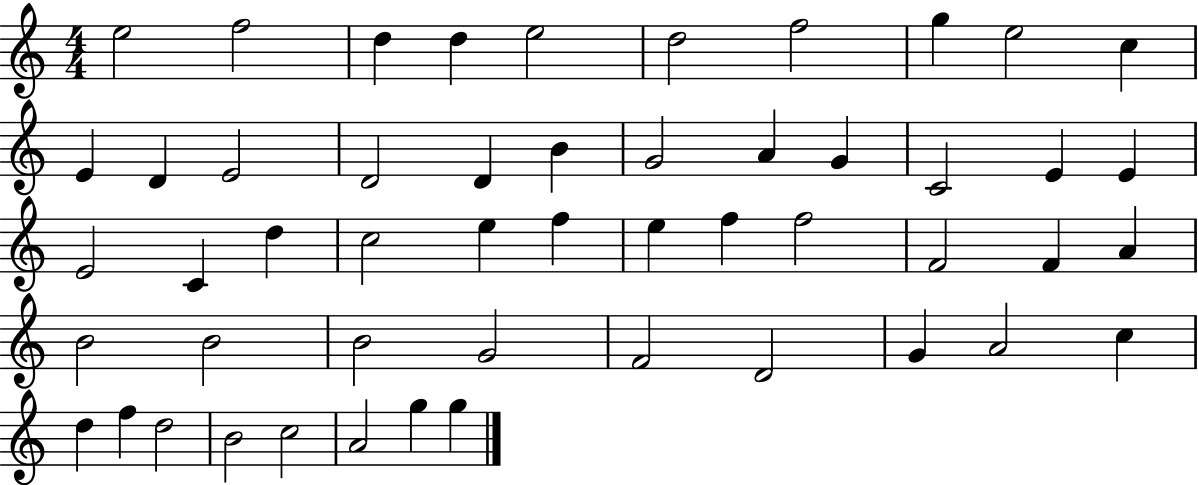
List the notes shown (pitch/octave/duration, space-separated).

E5/h F5/h D5/q D5/q E5/h D5/h F5/h G5/q E5/h C5/q E4/q D4/q E4/h D4/h D4/q B4/q G4/h A4/q G4/q C4/h E4/q E4/q E4/h C4/q D5/q C5/h E5/q F5/q E5/q F5/q F5/h F4/h F4/q A4/q B4/h B4/h B4/h G4/h F4/h D4/h G4/q A4/h C5/q D5/q F5/q D5/h B4/h C5/h A4/h G5/q G5/q